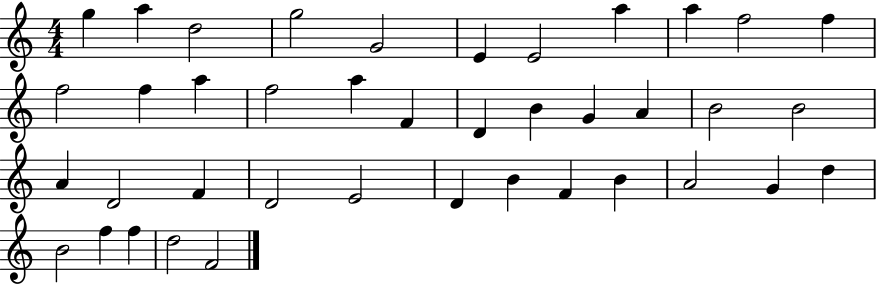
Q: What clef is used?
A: treble